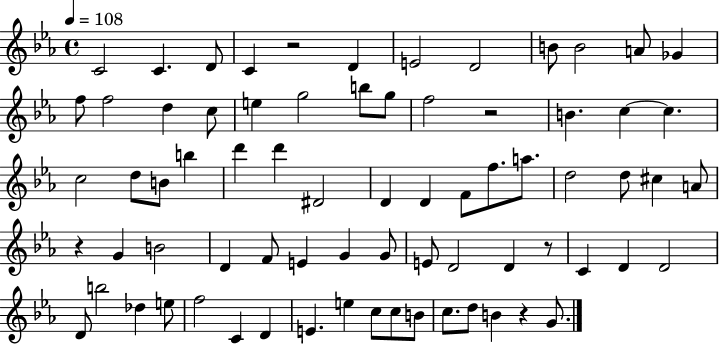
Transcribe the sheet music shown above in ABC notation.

X:1
T:
M:C
L:1/8
Q:1/4=108
K:Eb
C4 C3 D | C2 z4 D2 | =E4 D4 | =B =B4 =A _G2 |
f f4 d2 c | =e2 g4 =b g | f4 z4 | =B3 c2- c3 |
c4 d =B =b2 | d'2 d'2 ^D4 | D2 D2 F f3/2 =a3/2 | d4 d ^c2 =A |
z2 G2 =B4 | D2 F =E2 G2 G | =E D4 D2 z | C2 D2 D4 |
D =b4 _d2 =e | f4 C2 D2 | =E3 =e2 c c =B | c3/2 d =B2 z2 G3/2 |]